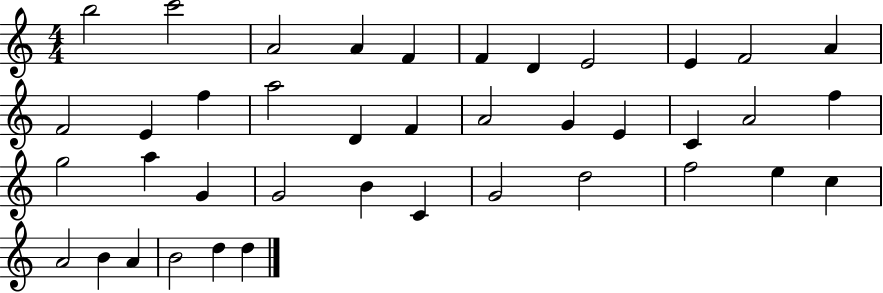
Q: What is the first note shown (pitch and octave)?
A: B5